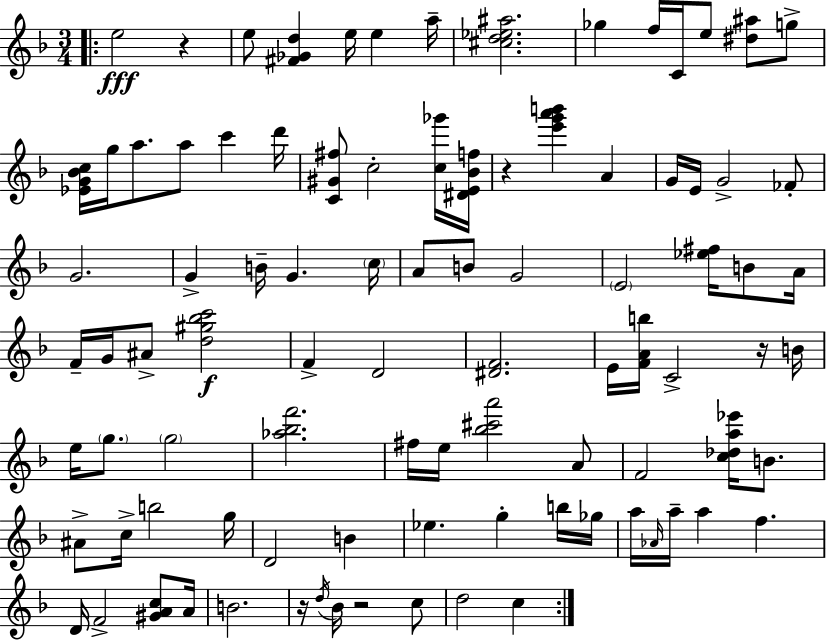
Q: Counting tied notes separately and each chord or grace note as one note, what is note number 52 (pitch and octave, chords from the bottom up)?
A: B4